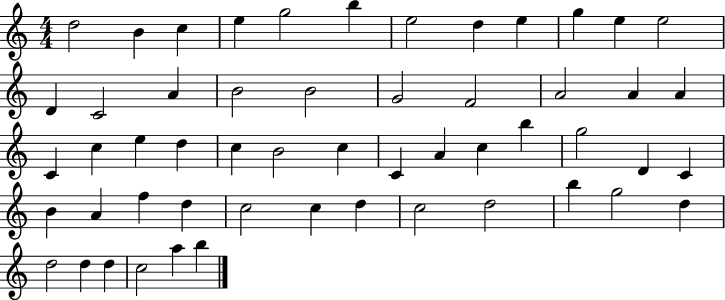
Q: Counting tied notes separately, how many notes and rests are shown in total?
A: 54